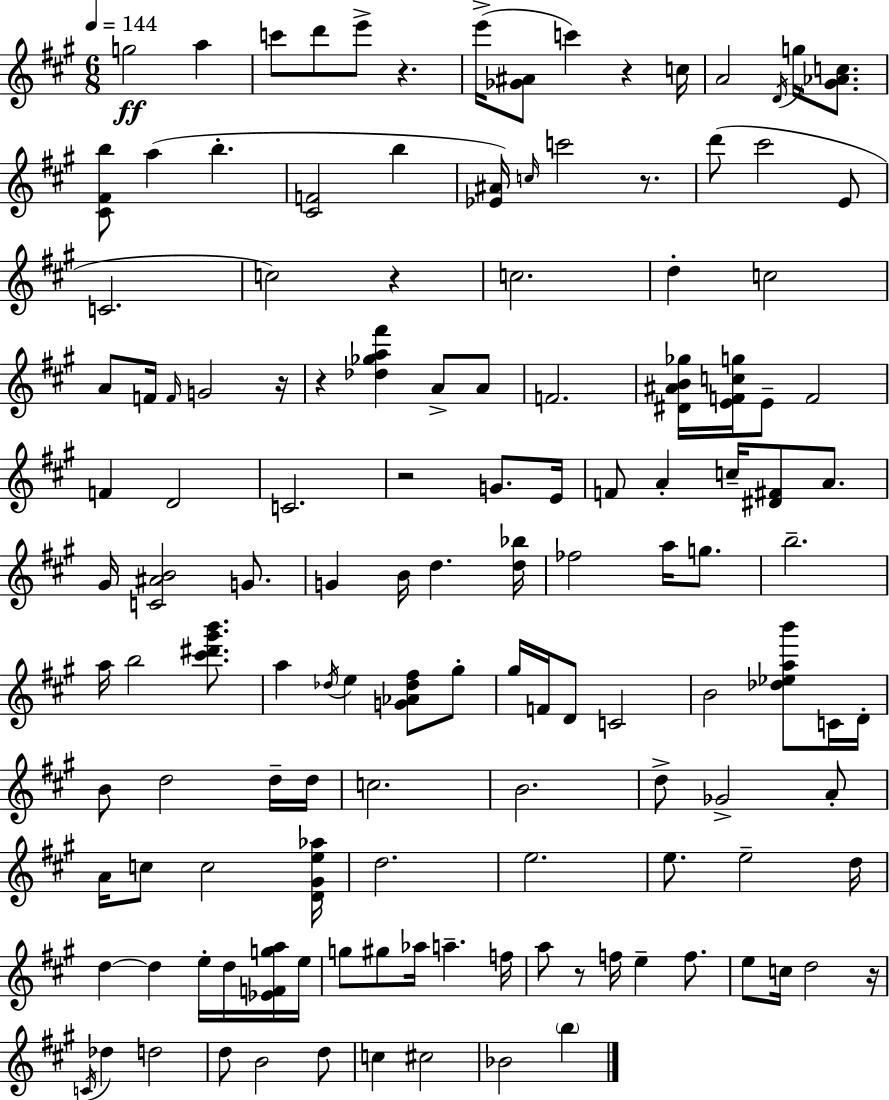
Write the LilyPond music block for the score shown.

{
  \clef treble
  \numericTimeSignature
  \time 6/8
  \key a \major
  \tempo 4 = 144
  g''2\ff a''4 | c'''8 d'''8 e'''8-> r4. | e'''16->( <ges' ais'>8 c'''4) r4 c''16 | a'2 \acciaccatura { d'16 } g''16 <gis' aes' c''>8. | \break <cis' fis' b''>8 a''4( b''4.-. | <cis' f'>2 b''4 | <ees' ais'>16) \grace { c''16 } c'''2 r8. | d'''8( cis'''2 e'8 | \break c'2. | c''2) r4 | c''2. | d''4-. c''2 | \break a'8 f'16 \grace { f'16 } g'2 r16 | r4 <des'' ges'' a'' fis'''>4 a'8-> a'8 | f'2. | <dis' ais' b' ges''>16 <e' f' c'' g''>16 e'8-- f'2 | \break f'4 d'2 | c'2. | r2 g'8. e'16 | f'8 a'4-. c''16-- <dis' fis'>8 a'8. | \break gis'16 <c' ais' b'>2 g'8. | g'4 b'16 d''4. <d'' bes''>16 | fes''2 a''16 g''8. | b''2.-- | \break a''16 b''2 <cis''' dis''' gis''' b'''>8. | a''4 \acciaccatura { des''16 } e''4 <g' aes' des'' fis''>8 gis''8-. | gis''16 f'16 d'8 c'2 | b'2 <des'' ees'' a'' b'''>8 c'16 d'16-. | \break b'8 d''2 d''16-- d''16 | c''2. | b'2. | d''8-> ges'2-> a'8-. | \break a'16 c''8 c''2 <d' gis' e'' aes''>16 | d''2. | e''2. | e''8. e''2-- d''16 | \break d''4~ d''4 e''16-. d''16 <ees' f' g'' a''>16 e''16 | g''8 gis''8 aes''16 a''4.-- f''16 | a''8 r8 f''16 e''4-- f''8. | e''8 c''16 d''2 r16 | \break \acciaccatura { c'16 } des''4 d''2 | d''8 b'2 d''8 | c''4 cis''2 | bes'2 \parenthesize b''4 | \break \bar "|."
}